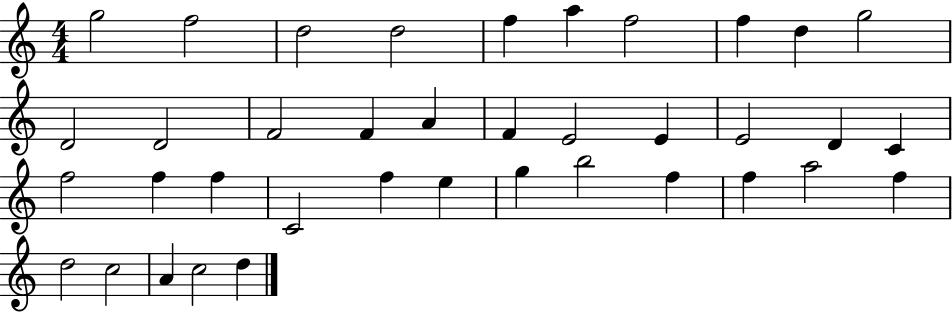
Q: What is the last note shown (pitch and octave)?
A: D5